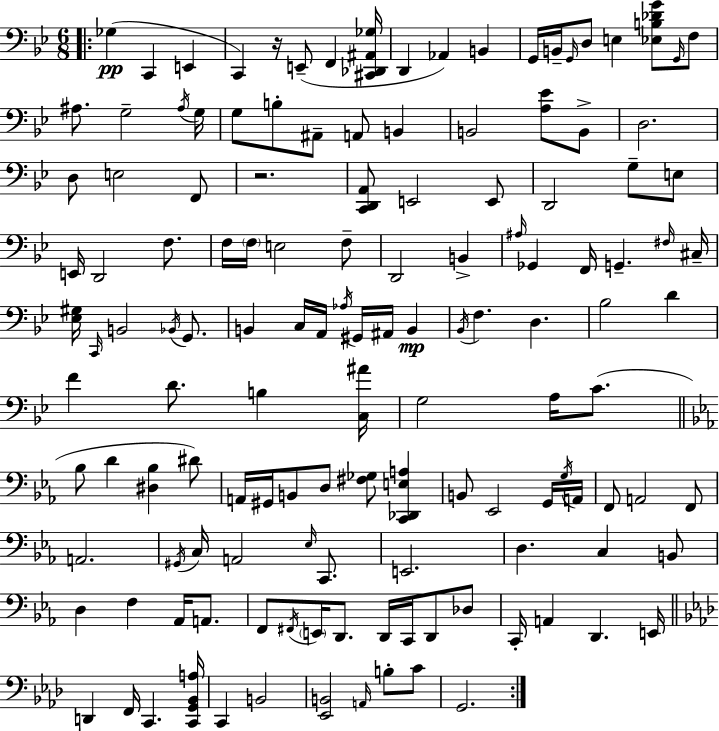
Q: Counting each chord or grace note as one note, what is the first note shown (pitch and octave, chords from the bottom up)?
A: Gb3